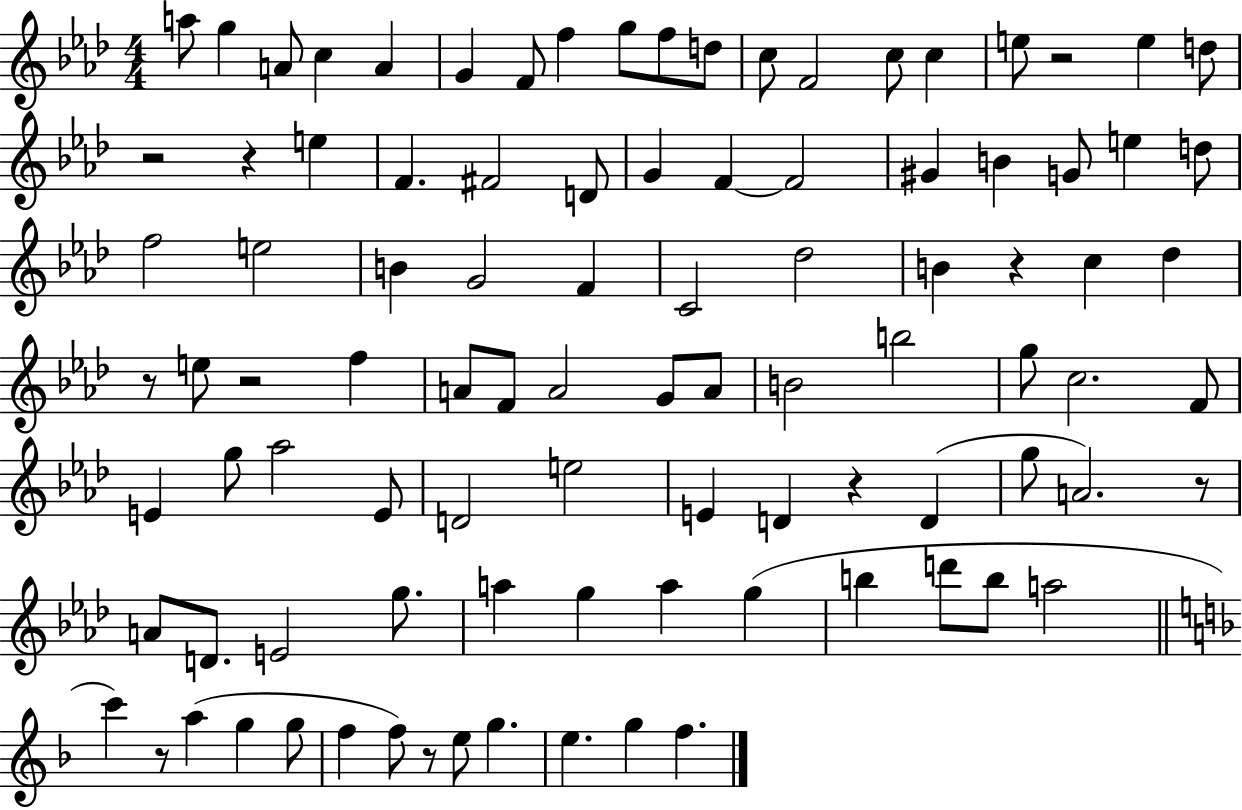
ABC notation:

X:1
T:
M:4/4
L:1/8
K:Ab
=a g2 =A c2 =A2 | G2 F f2 g f =d | c F4 c c2 | =e z4 =e2 =d |
z4 z2 =e2 | F3 ^F4 =D | G2 F2- F4 | ^G2 =B2 =G =e2 =d |
f4 =e4 | =B2 G4 F2 | C4 d4 | =B2 z2 c2 d2 |
z =e z4 f2 | =A F =A4 G =A | =B4 =b4 | g c6 F |
=E2 g a4 =E | =D4 =e4 | =E2 =D2 z2 (=D2 | g =A6) z |
=A =D3/2 =E4 g3/2 | =a2 g2 =a2 (g2 | =b2 =d' =b =a4 ||
K:Dm
c'2) z (a2 g2 g | f2 f) z e g3 | e3 g2 f3 |]